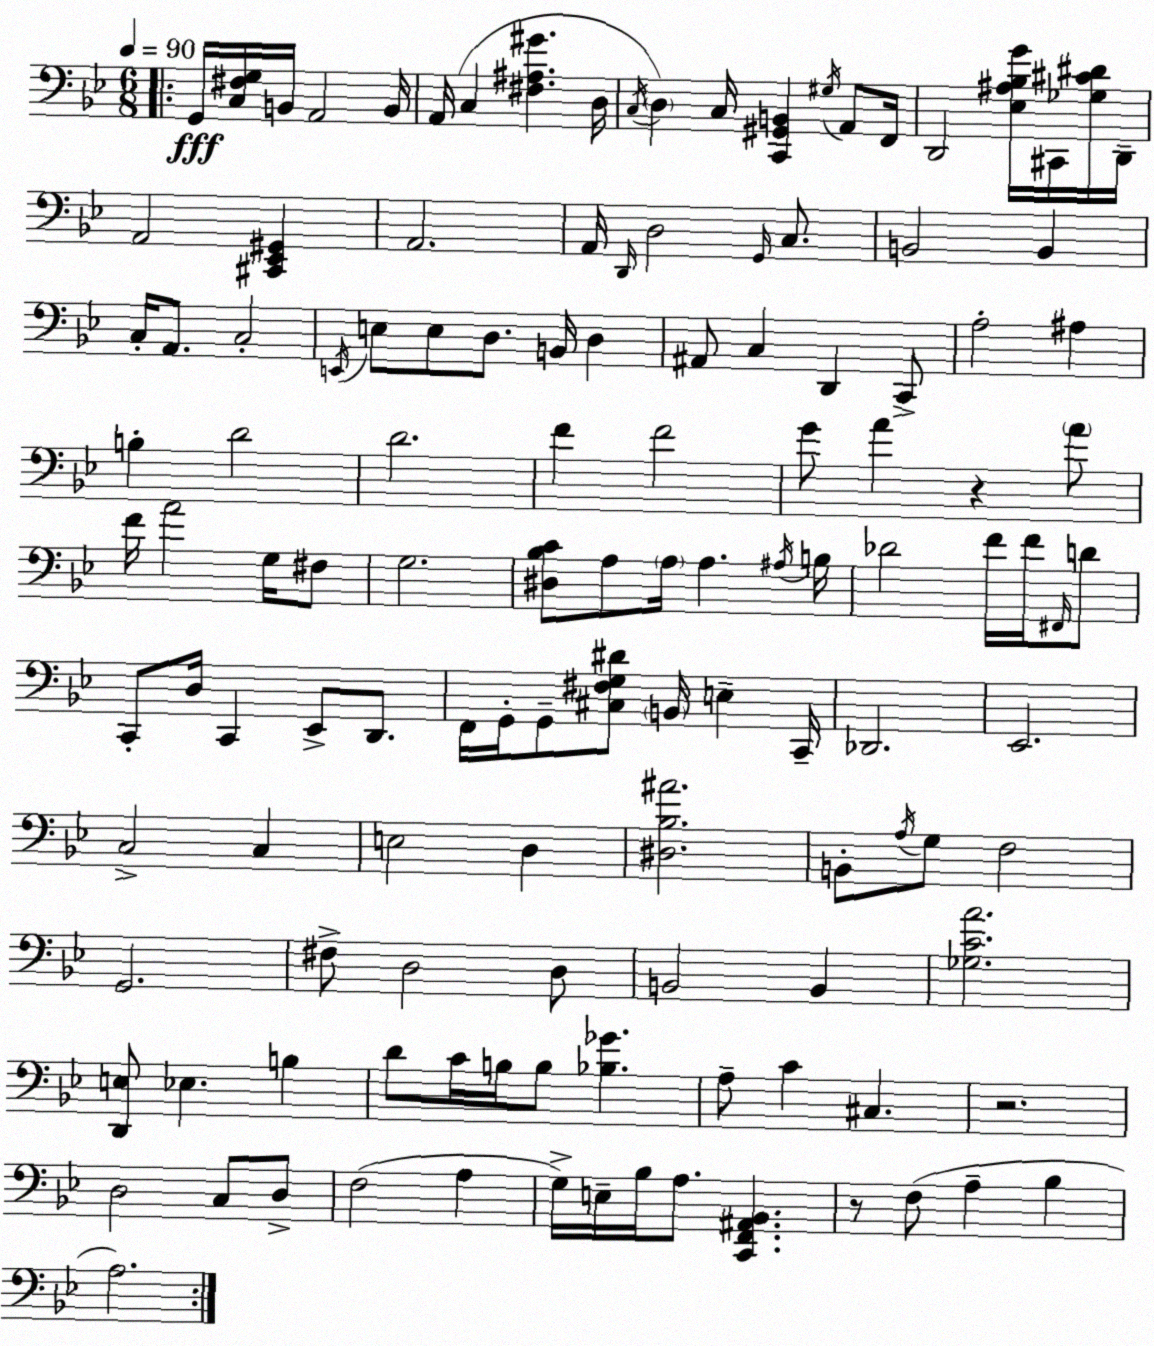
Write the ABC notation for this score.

X:1
T:
M:6/8
L:1/8
Q:1/4=90
K:Gm clef=bass
|: !fff!G,,/2 [C,^F,G,]/2 =B,,/2 A,,4 =B,,/2 | (A,,/2 C,2 [^F,^A,^G]3 D,/2 | {/C,/2} D,2) C,/2 [C,,^G,,=B,,]2 {/^G,/2} A,, F,,/2 | D,,4 [E,^A,B,G]/2 ^C,,/2 [_G,^C^D]/2 !tenuto!=D,,/2 |
A,,4 [^C,,E,,^G,,]2 | A,,6 | A,,/2 {D,,/2} D,4 {G,,/2} C,3/2 | =B,,4 =B,,2 |
.C,/2 A,,3/2 .C,4 | {/=E,,/2} =E, =E, D,3/2 =B,,/2 D,2 | ^A,, C,2 D,,2 !accent!C,, | .A,4 ^A,2 |
.=B,2 D4 | D6 | F2 F4 | G A2 z2 A |
F/2 A4 G,/2 ^F, | G,6 | [^D,B,C] A, A,/2 A,3 {/^A,/2} =B,/2 | _D4 F/2 F/2 {^F,,/2} =D |
.C,, D,/2 C,,2 !accent!E,, D,,3/2 | F,,/2 .G,,/2 !tenuto!G,, [^C,^F,G,^D] =B,,/2 !tenuto!=E,2 !tenuto!=C,,/2 | _D,,6 | E,,6 |
!accent!C,4 C,2 | =E,4 D,2 | [^D,B,^A]6 | .=B,, {/A,/2} G, F,4 |
G,,6 | !accent!^F, D,4 D, | =B,,4 =B,,2 | [_G,CA]6 |
[D,,=E,] _E,3 =B,2 | D C/2 =B,/2 =B, [_B,_G]3 | !tenuto!A, C2 ^C,3 | z6 |
D,4 C, !accent!D, | (F,4 A,2 | !accent!G,/2) !tenuto!=E,/2 B,/2 A,3/2 [C,,F,,^A,,B,,]3 | z (F, !tenuto!A,2 B,2 |
A,6) :|